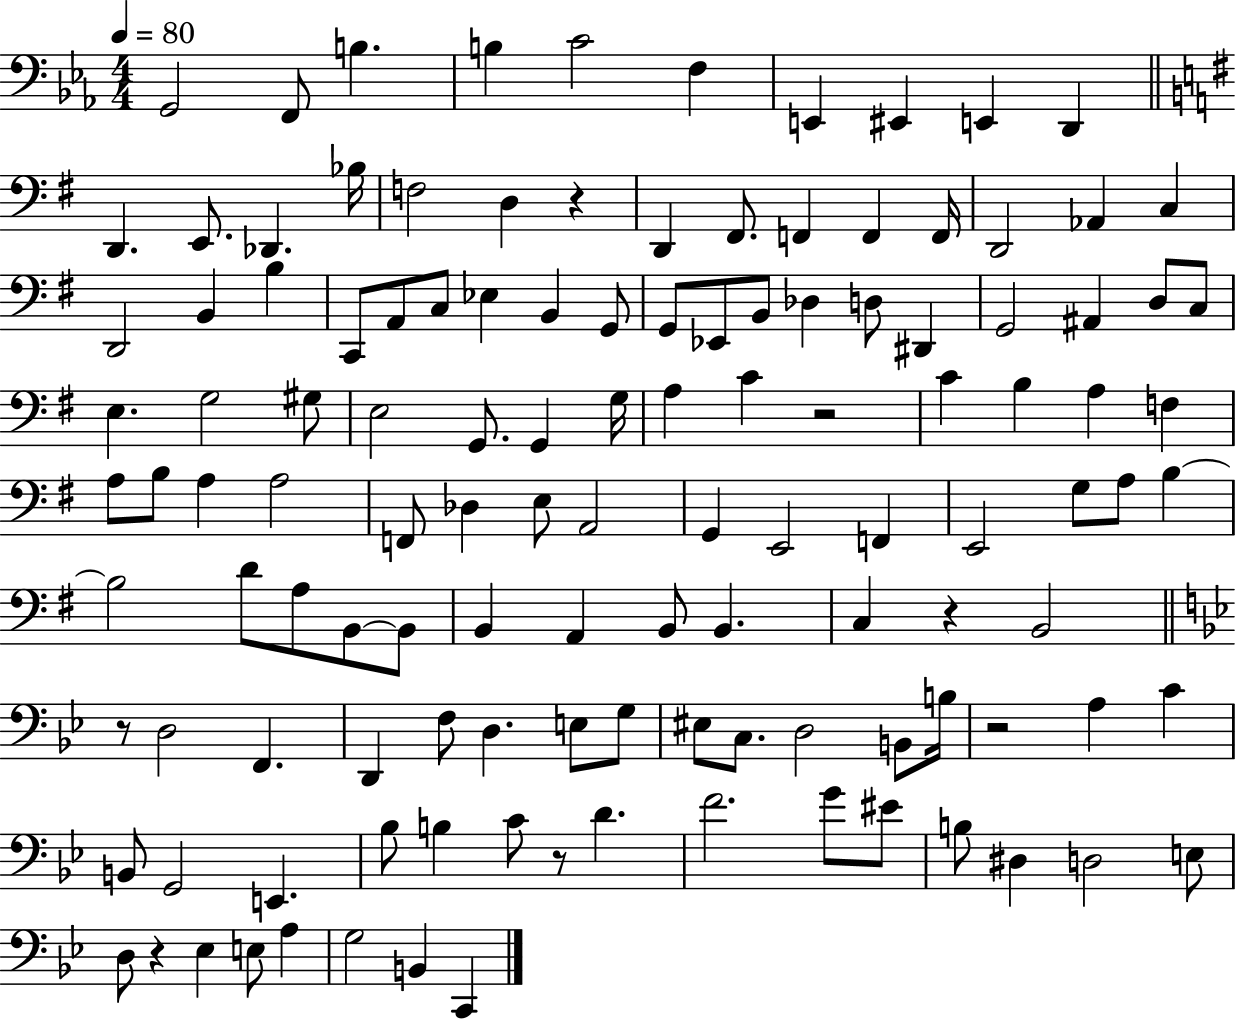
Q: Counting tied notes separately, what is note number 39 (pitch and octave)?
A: D#2